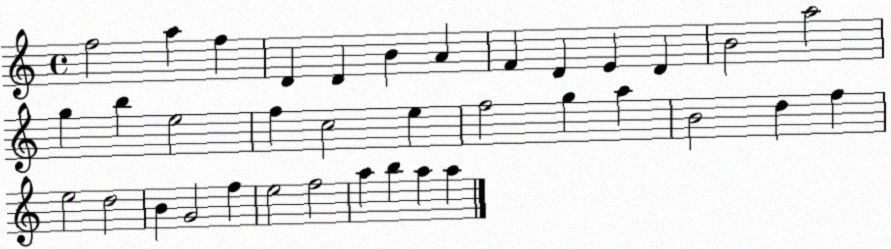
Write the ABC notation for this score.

X:1
T:
M:C
L:1/8
K:C
f4 a2 f2 | D2 D2 B2 A2 | F2 D2 E2 D2 | B4 a4 |
g2 b2 e4 | f2 c4 e2 | f4 g2 a2 | B4 d2 f2 |
e4 d4 | B2 G4 f2 | e4 f4 | a2 b2 a2 a2 |]